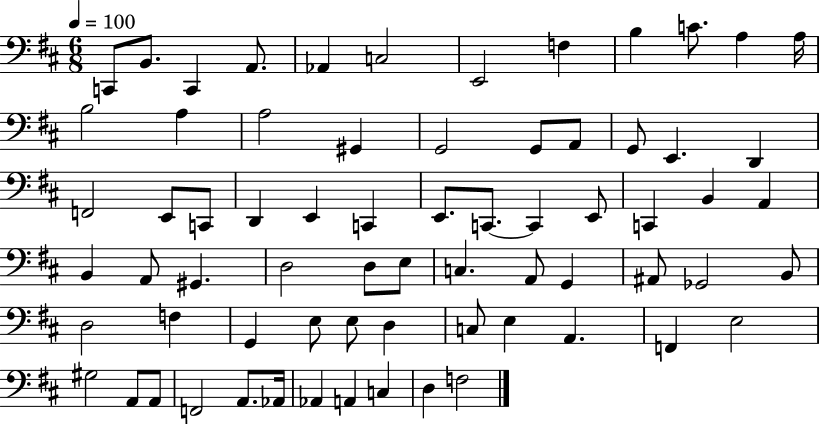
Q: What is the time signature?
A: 6/8